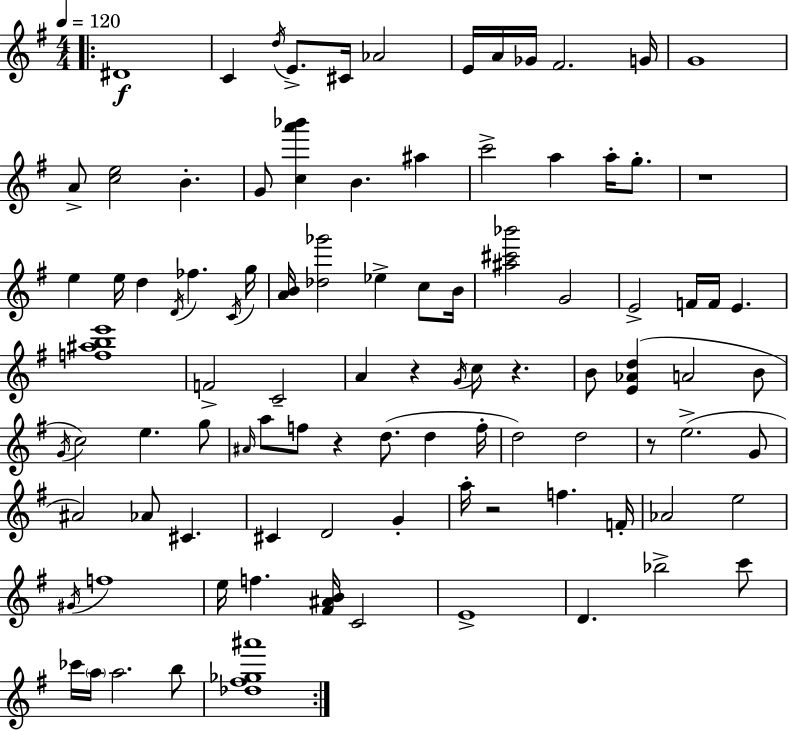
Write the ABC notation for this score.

X:1
T:
M:4/4
L:1/8
Q:1/4=120
K:Em
|: !f!^D8 | C2 {/d/2} !accent!E3/2 ^C/2 _A4 | E/2 A/2 _G/2 F6 =G/2 | G8 |
!accent!A [ce]4 .B3 | G [ca'_b']2 =B3 ^a2 | !accent!c'4 a2 .a/2 .g3/2 | z8 |
e2 e/2 d2 {/D/2} _f3 {/C/2} g/2 | [AB]/2 [_d_g']4 !accent!_e2 c B/2 | [^a^c'_b']4 G4 | !accent!E4 =F/2 =F/2 E3 |
[=f^abe']8 | !accent!=F4 !tenuto!C4 | A2 z2 {/G/2} c z3 | B ([E_Ad]2 =A4 B |
{/G/2} c4) e3 g | {^A/2} =a =f z2 (d3/2 d2 .=f/2 | d4) d4 | z (!accent!e6 G |
^A4) _A ^C3 | ^C2 D4 .G2 | .a/2 z4 =f3 .=F/2 | _A4 e4 |
{/^G/2} =f8 | e/2 =f3 [^F^AB]/2 C4 | !accent!E8 | D3 !accent!_b4 c' |
_c'/2 a/2 a6 b | [_df_g^a']8 :|